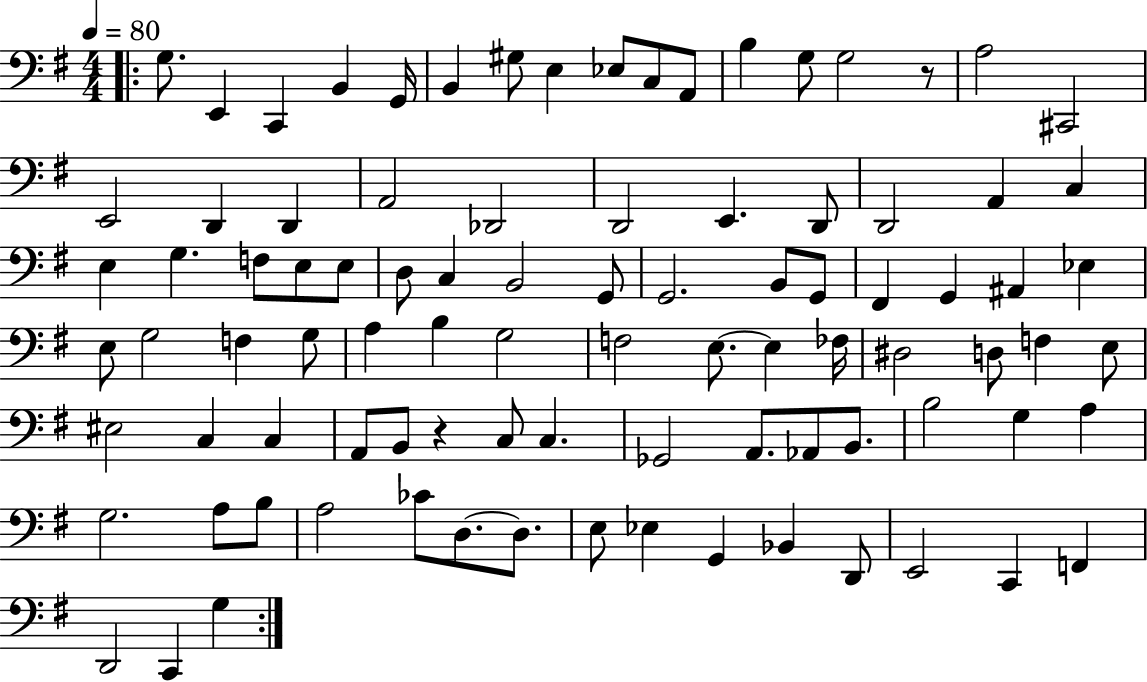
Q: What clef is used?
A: bass